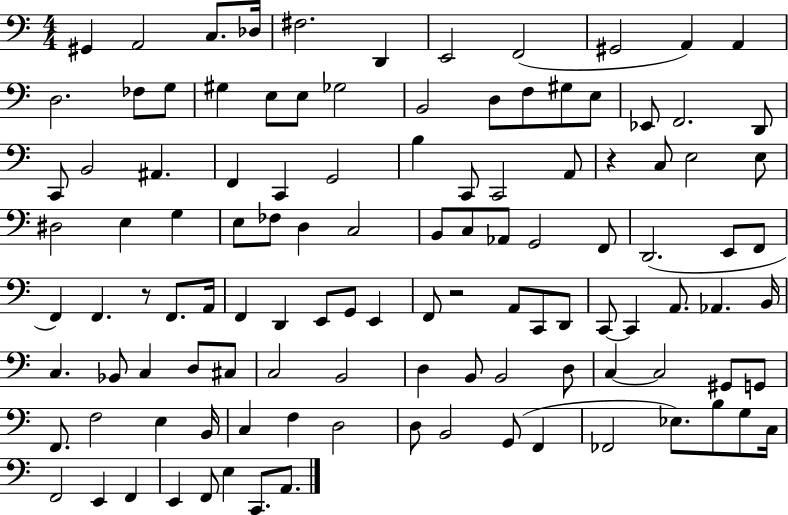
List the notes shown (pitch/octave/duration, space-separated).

G#2/q A2/h C3/e. Db3/s F#3/h. D2/q E2/h F2/h G#2/h A2/q A2/q D3/h. Fb3/e G3/e G#3/q E3/e E3/e Gb3/h B2/h D3/e F3/e G#3/e E3/e Eb2/e F2/h. D2/e C2/e B2/h A#2/q. F2/q C2/q G2/h B3/q C2/e C2/h A2/e R/q C3/e E3/h E3/e D#3/h E3/q G3/q E3/e Fb3/e D3/q C3/h B2/e C3/e Ab2/e G2/h F2/e D2/h. E2/e F2/e F2/q F2/q. R/e F2/e. A2/s F2/q D2/q E2/e G2/e E2/q F2/e R/h A2/e C2/e D2/e C2/e C2/q A2/e. Ab2/q. B2/s C3/q. Bb2/e C3/q D3/e C#3/e C3/h B2/h D3/q B2/e B2/h D3/e C3/q C3/h G#2/e G2/e F2/e. F3/h E3/q B2/s C3/q F3/q D3/h D3/e B2/h G2/e F2/q Fb2/h Eb3/e. B3/e G3/e C3/s F2/h E2/q F2/q E2/q F2/e E3/q C2/e. A2/e.